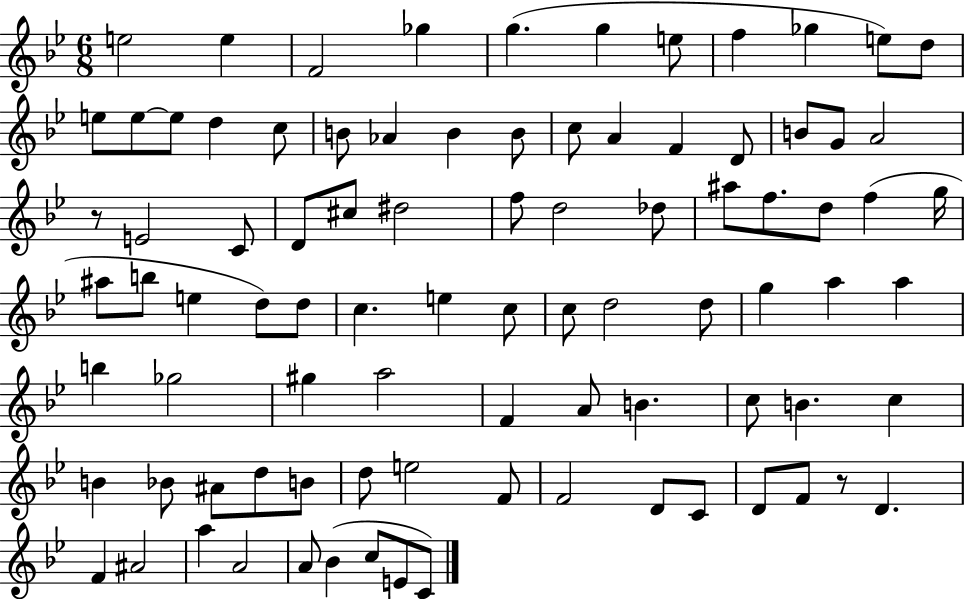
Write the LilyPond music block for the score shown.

{
  \clef treble
  \numericTimeSignature
  \time 6/8
  \key bes \major
  e''2 e''4 | f'2 ges''4 | g''4.( g''4 e''8 | f''4 ges''4 e''8) d''8 | \break e''8 e''8~ e''8 d''4 c''8 | b'8 aes'4 b'4 b'8 | c''8 a'4 f'4 d'8 | b'8 g'8 a'2 | \break r8 e'2 c'8 | d'8 cis''8 dis''2 | f''8 d''2 des''8 | ais''8 f''8. d''8 f''4( g''16 | \break ais''8 b''8 e''4 d''8) d''8 | c''4. e''4 c''8 | c''8 d''2 d''8 | g''4 a''4 a''4 | \break b''4 ges''2 | gis''4 a''2 | f'4 a'8 b'4. | c''8 b'4. c''4 | \break b'4 bes'8 ais'8 d''8 b'8 | d''8 e''2 f'8 | f'2 d'8 c'8 | d'8 f'8 r8 d'4. | \break f'4 ais'2 | a''4 a'2 | a'8 bes'4( c''8 e'8 c'8) | \bar "|."
}